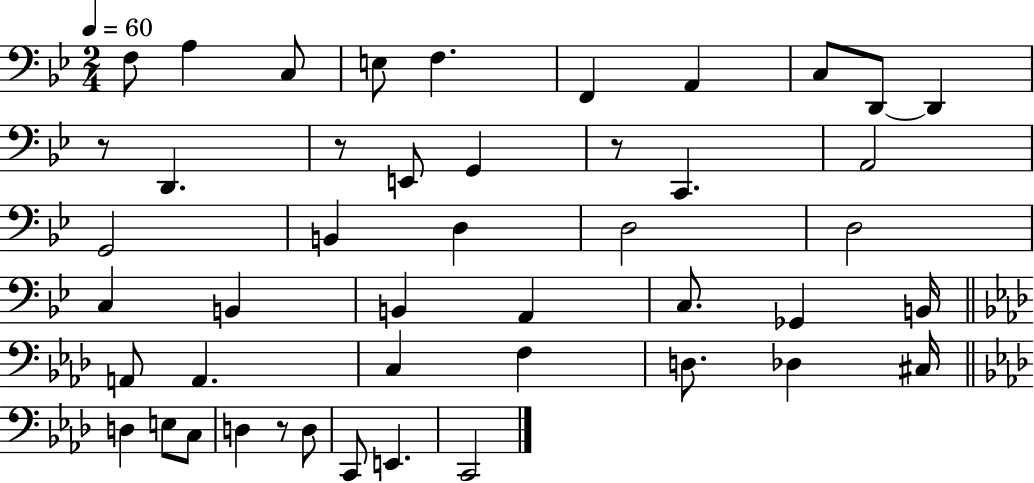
{
  \clef bass
  \numericTimeSignature
  \time 2/4
  \key bes \major
  \tempo 4 = 60
  f8 a4 c8 | e8 f4. | f,4 a,4 | c8 d,8~ d,4 | \break r8 d,4. | r8 e,8 g,4 | r8 c,4. | a,2 | \break g,2 | b,4 d4 | d2 | d2 | \break c4 b,4 | b,4 a,4 | c8. ges,4 b,16 | \bar "||" \break \key aes \major a,8 a,4. | c4 f4 | d8. des4 cis16 | \bar "||" \break \key aes \major d4 e8 c8 | d4 r8 d8 | c,8 e,4. | c,2 | \break \bar "|."
}